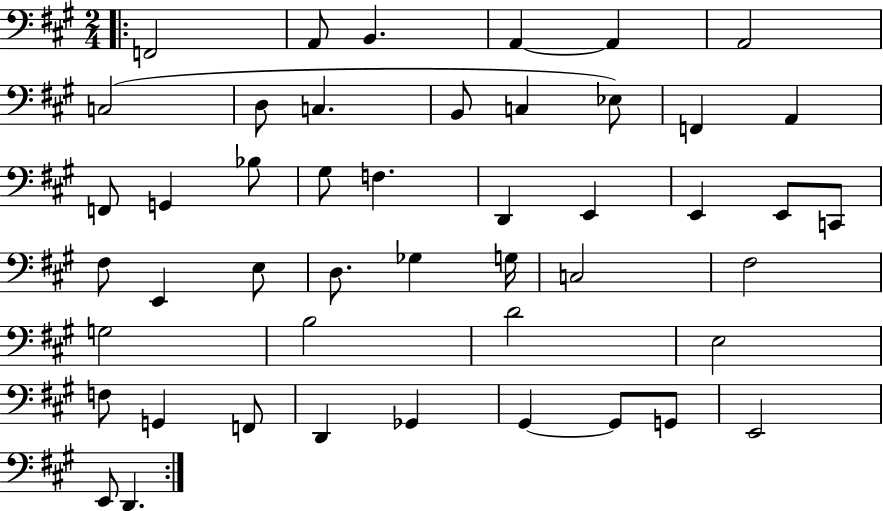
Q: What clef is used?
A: bass